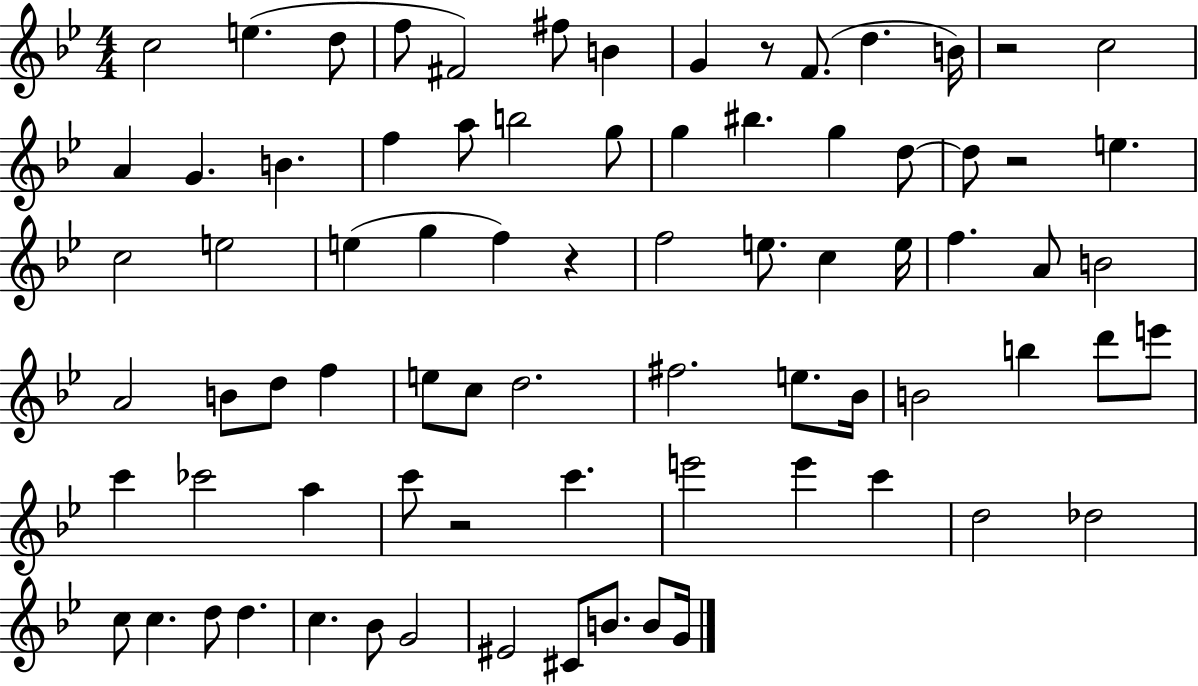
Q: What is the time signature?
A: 4/4